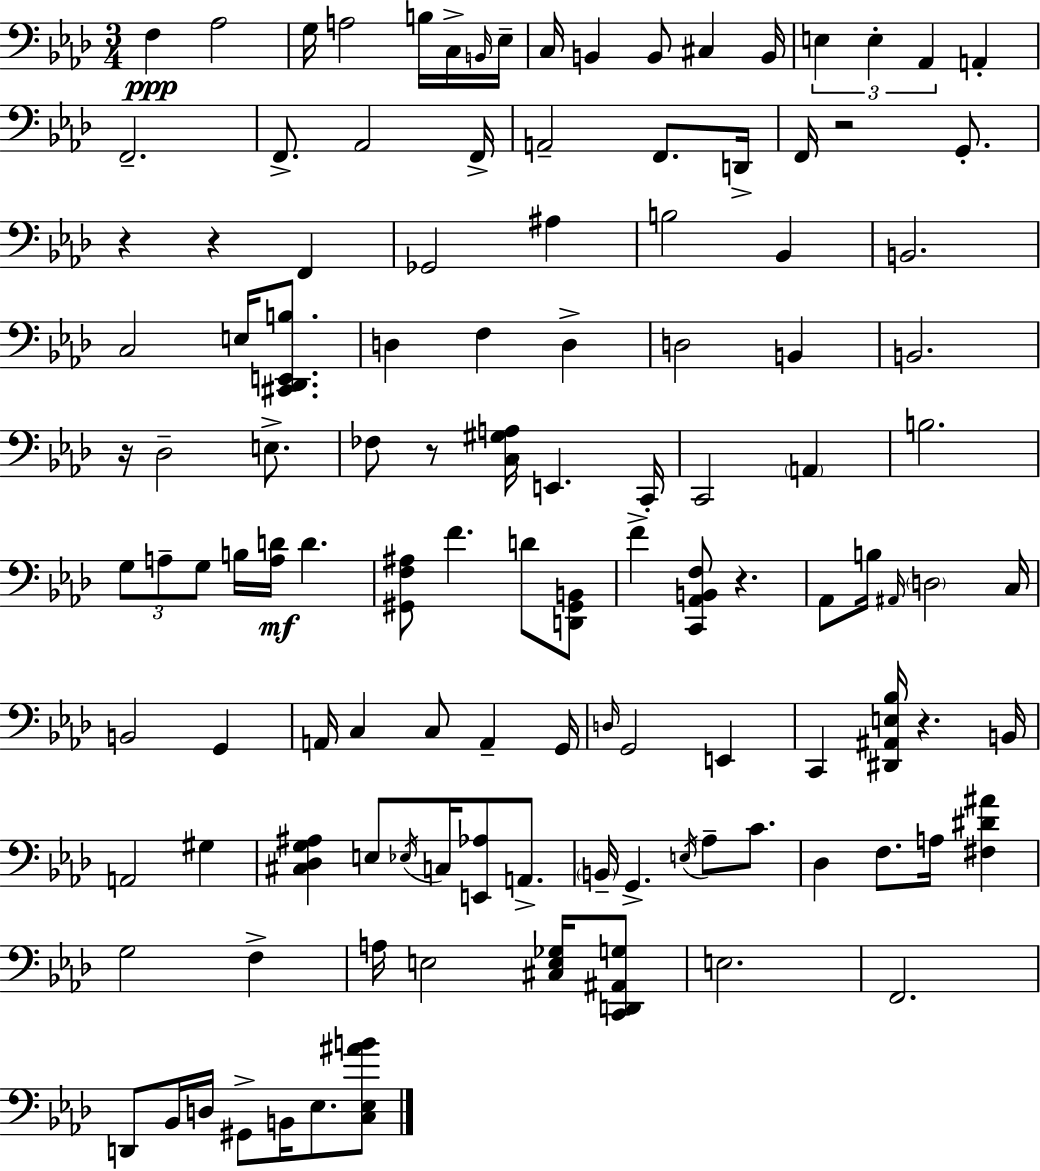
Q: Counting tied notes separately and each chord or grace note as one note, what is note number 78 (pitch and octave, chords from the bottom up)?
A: C2